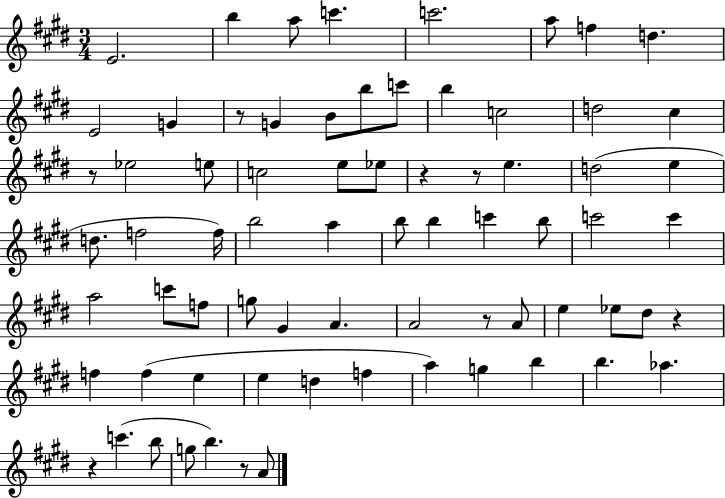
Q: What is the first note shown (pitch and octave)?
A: E4